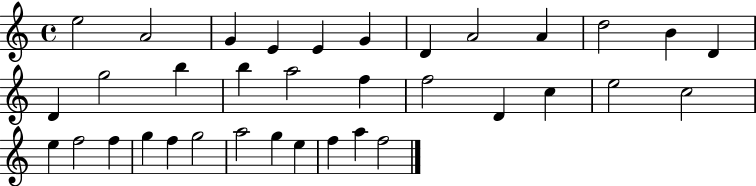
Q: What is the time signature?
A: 4/4